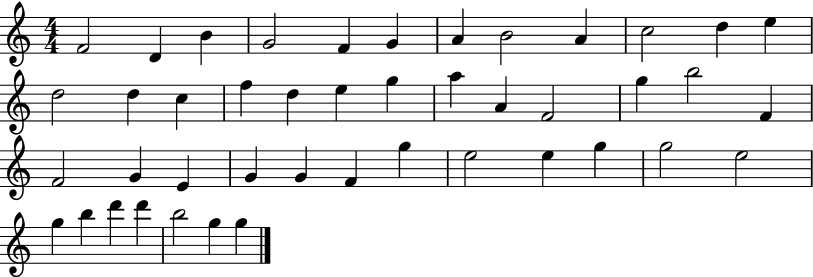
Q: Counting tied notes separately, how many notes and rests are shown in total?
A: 44